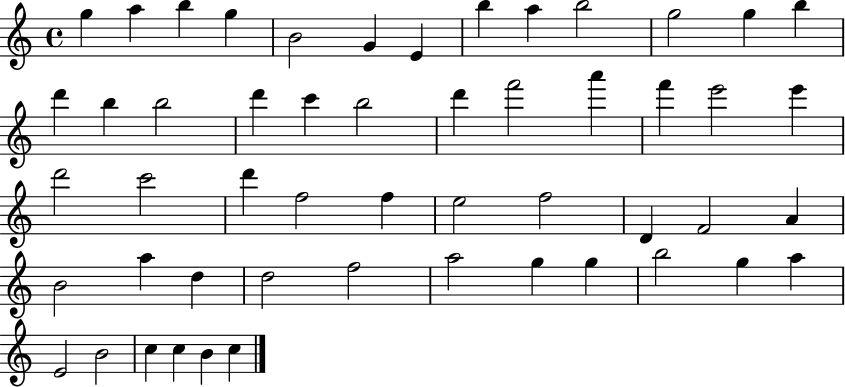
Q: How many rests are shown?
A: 0